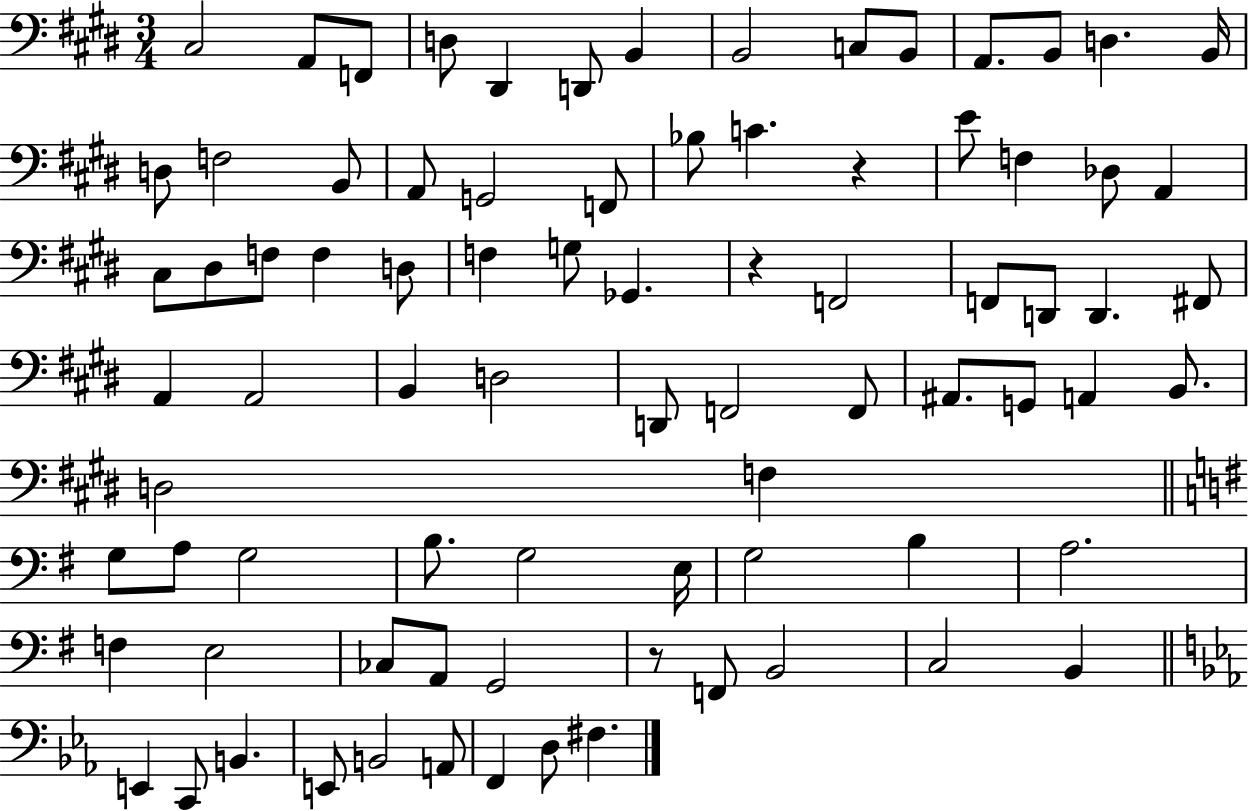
X:1
T:
M:3/4
L:1/8
K:E clef=bass
C,4 A,, =F,, | =D, ^D,,2 =D,, B,,2 | B,,4 =C, B,, | A,,3/2 B,, =D,3 B,,/2 |
=D, =F,4 B,, | A,, =G,,4 =F,, | _B, =C3 z2 | E =F,2 _D, A,,2 |
C, D, =F, =F,2 =D, | =F,2 =G, _G,,3 | z2 =F,,4 | =F,, =D,, =D,,3 ^F,, |
A,,2 A,,4 | B,,2 =D,4 | =D,, =F,,4 =F,, | ^A,,3/2 =G,, =A,,2 B,,3/2 |
=D,4 =F,2 ||
K:Em clef=bass
G, A, G,4 | B,3/2 G,4 E,/2 | G,4 B,2 | A,6 |
=F,2 E,4 | _C, A,, G,,4 | z =F,, B,,4 | C,4 B,,2 ||
K:Eb clef=bass
=E,,2 C,, =B,,3 | =E,, =B,,4 =A,, | F,,2 D, ^F,3 |]